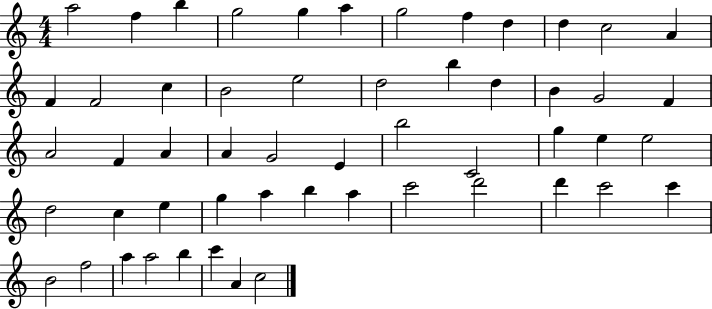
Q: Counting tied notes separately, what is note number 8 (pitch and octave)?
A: F5